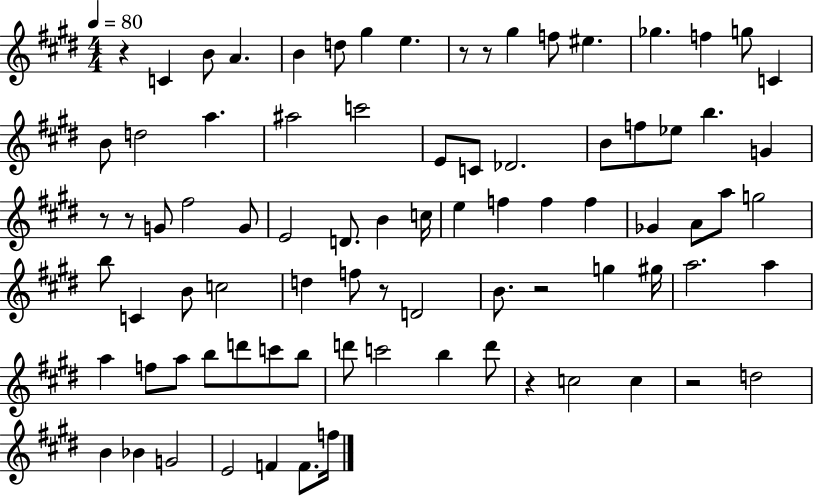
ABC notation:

X:1
T:
M:4/4
L:1/8
Q:1/4=80
K:E
z2 =C2 B A3 | B2 =d g2 e3 | z z g2 =f ^e3 | _g3 =f2 =g =C2 |
B =d4 a3 | ^a4 =c'4 | E =C _D6 | B =f _e b3 =G2 |
z z =G f4 =G | E4 =D3/2 B2 =c/2 | e2 =f2 =f2 =f2 | _G2 A a =g4 |
b =C2 B =c4 | =d2 =f z =D4 | B3/2 z4 =g2 ^g/2 | a6 a2 |
a2 =f a b =d' =c' b | =d' =c'4 b2 =d' | z2 =c4 =c2 | z4 =d4 |
B2 _B2 =G4 | E4 =F2 =F3/2 =f/2 |]